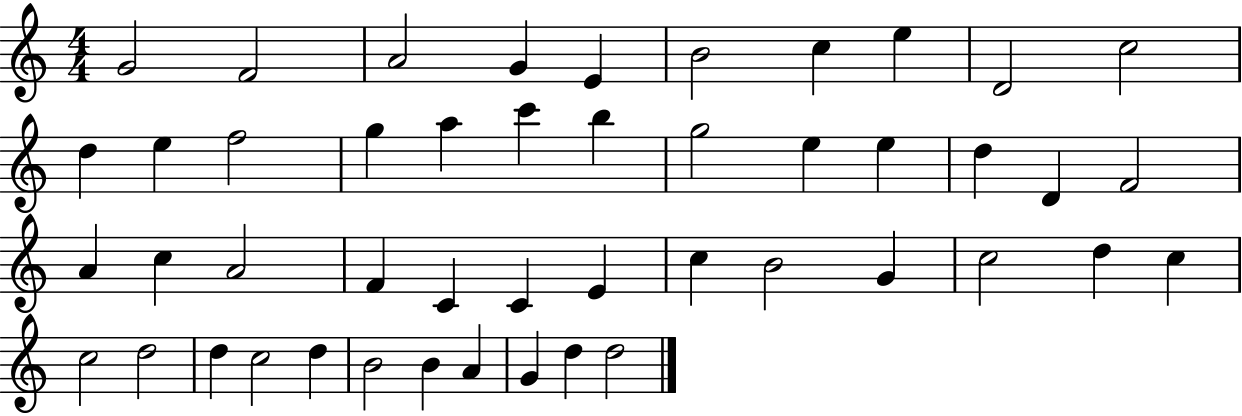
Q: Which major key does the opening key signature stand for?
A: C major